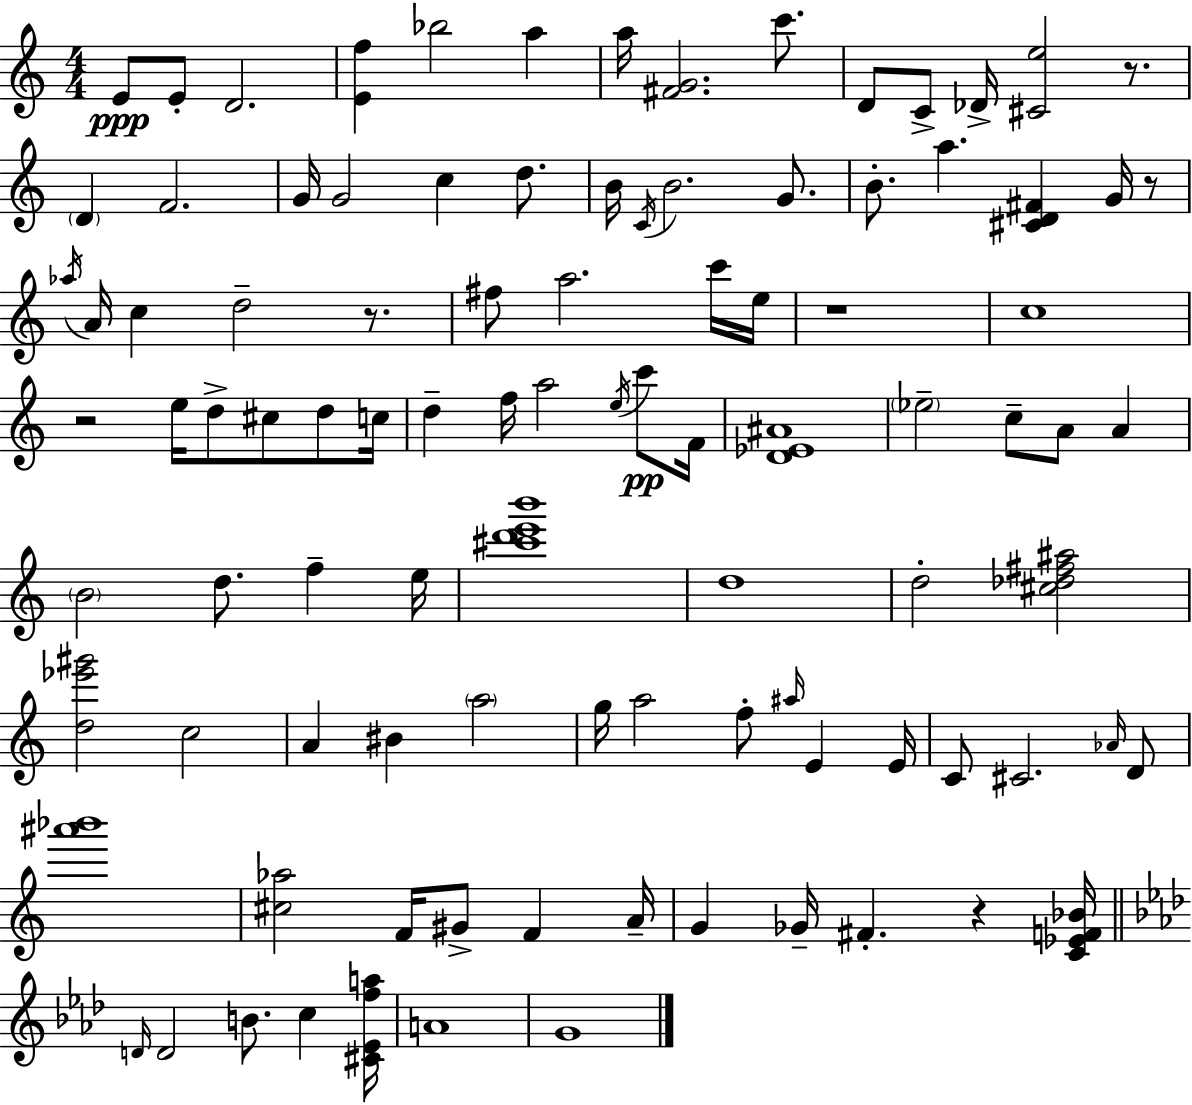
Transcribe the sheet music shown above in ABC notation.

X:1
T:
M:4/4
L:1/8
K:Am
!ppp!E .E D6 | [Ef]2 _b4 a2 | a/2 [^FG]6 c'3/2 | D !accent!C !accent!_D/2 [^Ce]4 z3/2 |
D2 F6 | G/2 G4 c2 d3/2 | B/2 {/C/2} B6 G3/2 | .B3/2 a3 [^CD^F]2 G/2 z |
{/_a/2} =A/2 c2 !tenuto!d4 z3/2 | ^f a6 c'/2 e/2 | z8 | c8 |
z4 e/2 !accent!d ^c d =c/2 | !tenuto!d2 f/2 a4 {/e/2} !pp!c' F/2 | [D_E^A]8 | !tenuto!_e4 !tenuto!c A A2 |
B4 d3/2 !tenuto!f2 e/2 | [^c'd'e'b']8 | d8 | .d4 [^c_d^f^a]4 |
[d_e'^g']4 c4 | A2 ^B2 a4 | g/2 a4 .f {^a/2} E2 E/2 | C ^C6 {_A/2} D |
[^a'_b']8 | [^c_a]4 F/2 !accent!^G F2 !tenuto!=A/2 | G2 !tenuto!_G/2 .^F3 z2 [C_E=F_B]/2 ||
K:Ab
{=D/2} =D4 =B3/2 c2 [^CEf=a]/2 | =A8 | G8 |]